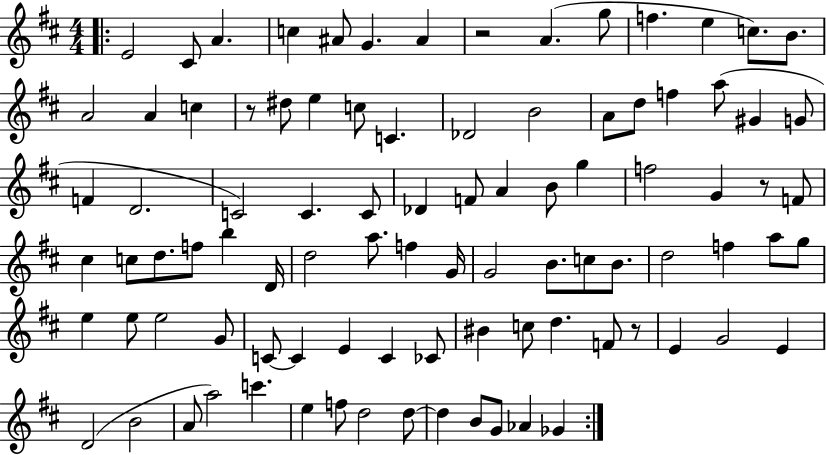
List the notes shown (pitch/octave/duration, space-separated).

E4/h C#4/e A4/q. C5/q A#4/e G4/q. A#4/q R/h A4/q. G5/e F5/q. E5/q C5/e. B4/e. A4/h A4/q C5/q R/e D#5/e E5/q C5/e C4/q. Db4/h B4/h A4/e D5/e F5/q A5/e G#4/q G4/e F4/q D4/h. C4/h C4/q. C4/e Db4/q F4/e A4/q B4/e G5/q F5/h G4/q R/e F4/e C#5/q C5/e D5/e. F5/e B5/q D4/s D5/h A5/e. F5/q G4/s G4/h B4/e. C5/e B4/e. D5/h F5/q A5/e G5/e E5/q E5/e E5/h G4/e C4/e C4/q E4/q C4/q Cb4/e B#4/q C5/e D5/q. F4/e R/e E4/q G4/h E4/q D4/h B4/h A4/e A5/h C6/q. E5/q F5/e D5/h D5/e D5/q B4/e G4/e Ab4/q Gb4/q